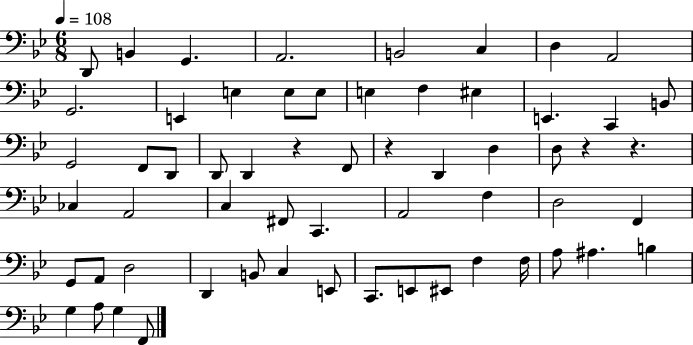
{
  \clef bass
  \numericTimeSignature
  \time 6/8
  \key bes \major
  \tempo 4 = 108
  d,8 b,4 g,4. | a,2. | b,2 c4 | d4 a,2 | \break g,2. | e,4 e4 e8 e8 | e4 f4 eis4 | e,4. c,4 b,8 | \break g,2 f,8 d,8 | d,8 d,4 r4 f,8 | r4 d,4 d4 | d8 r4 r4. | \break ces4 a,2 | c4 fis,8 c,4. | a,2 f4 | d2 f,4 | \break g,8 a,8 d2 | d,4 b,8 c4 e,8 | c,8. e,8 eis,8 f4 f16 | a8 ais4. b4 | \break g4 a8 g4 f,8 | \bar "|."
}